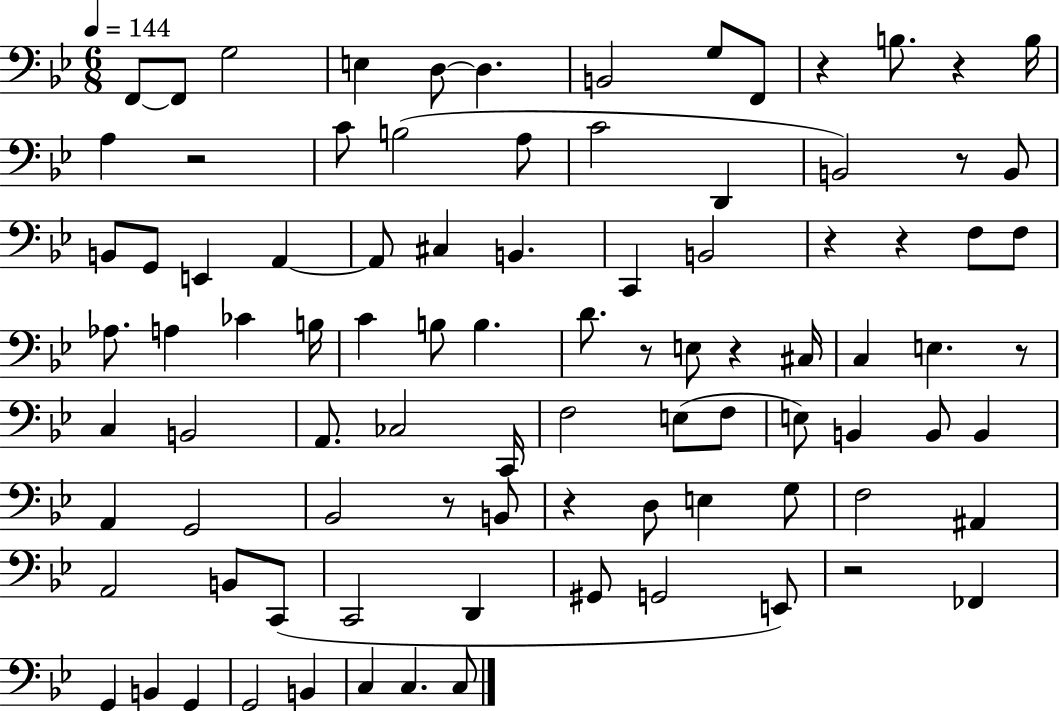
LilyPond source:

{
  \clef bass
  \numericTimeSignature
  \time 6/8
  \key bes \major
  \tempo 4 = 144
  f,8~ f,8 g2 | e4 d8~ d4. | b,2 g8 f,8 | r4 b8. r4 b16 | \break a4 r2 | c'8 b2( a8 | c'2 d,4 | b,2) r8 b,8 | \break b,8 g,8 e,4 a,4~ | a,8 cis4 b,4. | c,4 b,2 | r4 r4 f8 f8 | \break aes8. a4 ces'4 b16 | c'4 b8 b4. | d'8. r8 e8 r4 cis16 | c4 e4. r8 | \break c4 b,2 | a,8. ces2 c,16 | f2 e8( f8 | e8) b,4 b,8 b,4 | \break a,4 g,2 | bes,2 r8 b,8 | r4 d8 e4 g8 | f2 ais,4 | \break a,2 b,8 c,8( | c,2 d,4 | gis,8 g,2 e,8) | r2 fes,4 | \break g,4 b,4 g,4 | g,2 b,4 | c4 c4. c8 | \bar "|."
}